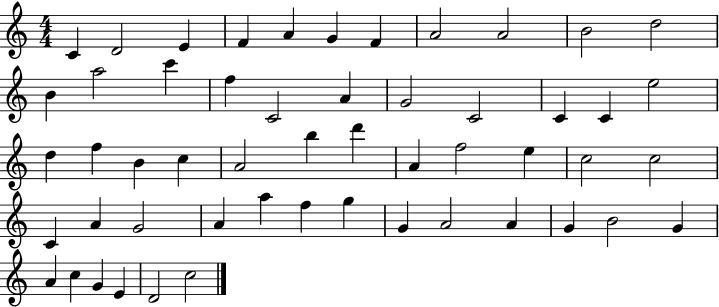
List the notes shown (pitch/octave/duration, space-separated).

C4/q D4/h E4/q F4/q A4/q G4/q F4/q A4/h A4/h B4/h D5/h B4/q A5/h C6/q F5/q C4/h A4/q G4/h C4/h C4/q C4/q E5/h D5/q F5/q B4/q C5/q A4/h B5/q D6/q A4/q F5/h E5/q C5/h C5/h C4/q A4/q G4/h A4/q A5/q F5/q G5/q G4/q A4/h A4/q G4/q B4/h G4/q A4/q C5/q G4/q E4/q D4/h C5/h